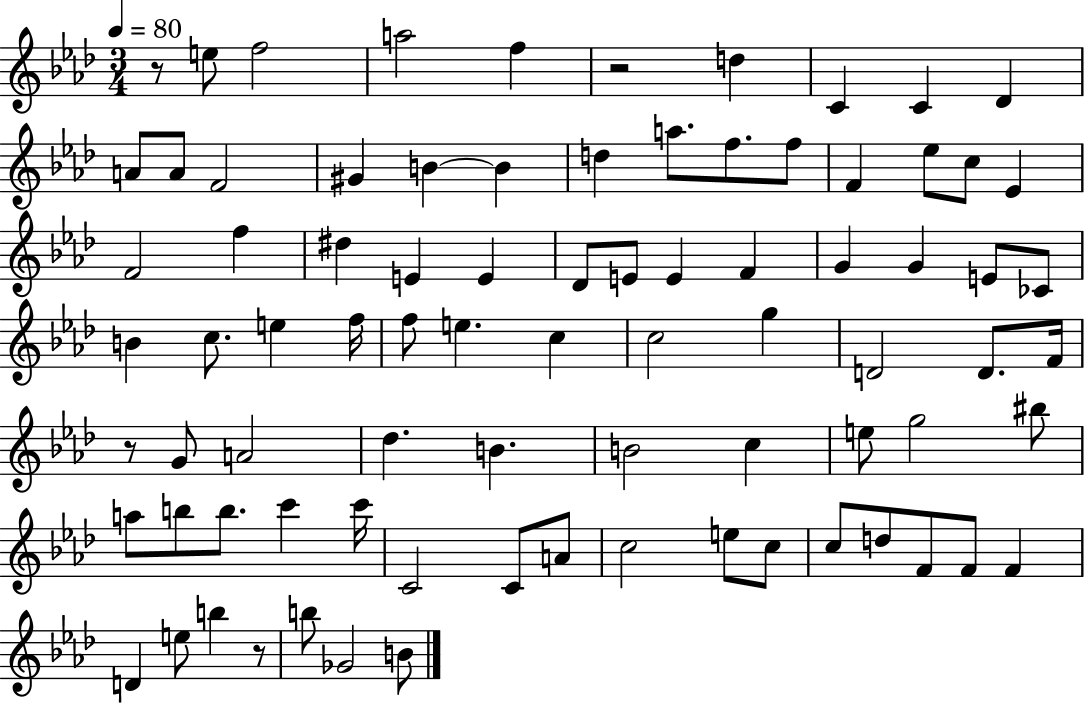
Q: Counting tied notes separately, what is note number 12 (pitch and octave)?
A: G#4